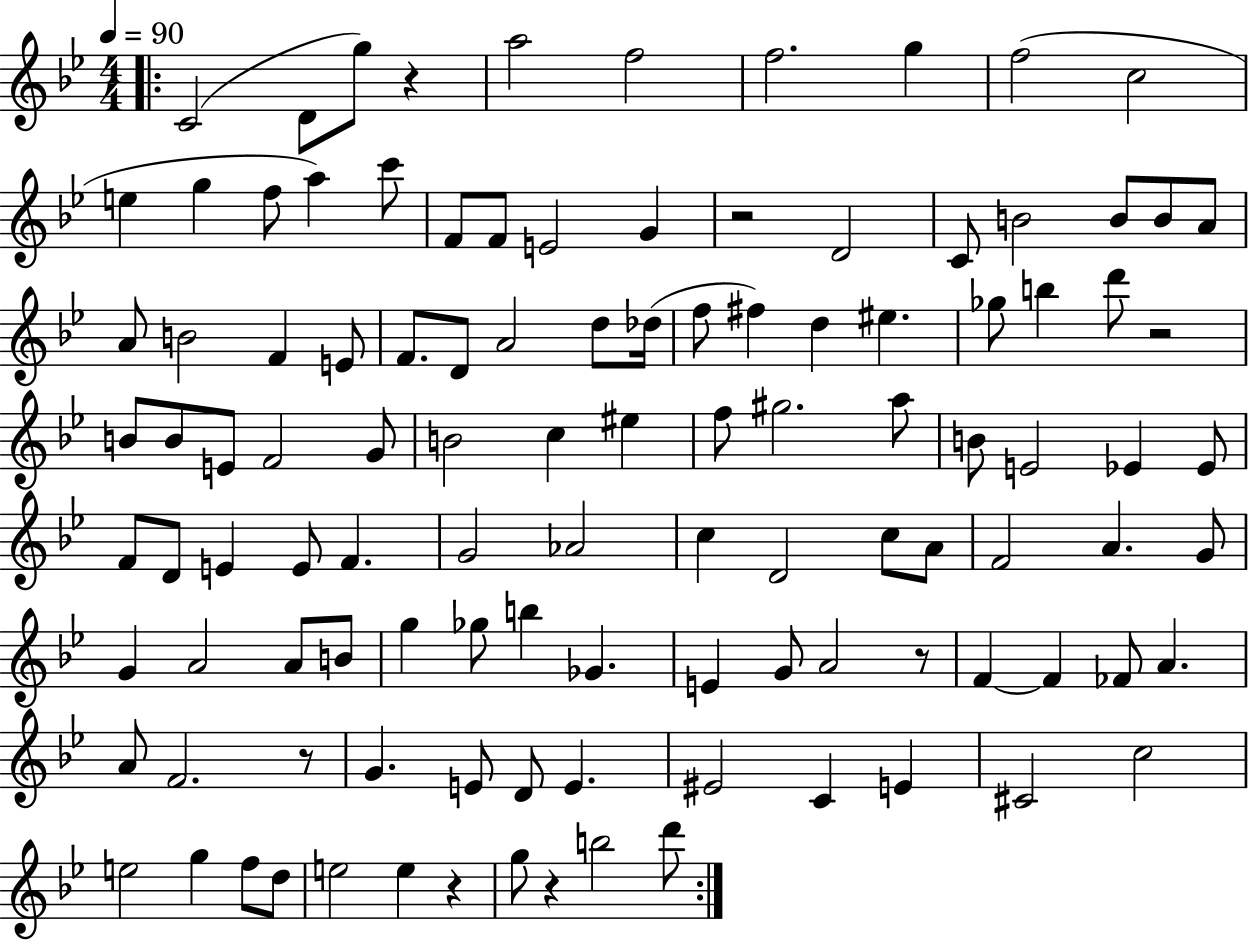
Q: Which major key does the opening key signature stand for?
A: Bb major